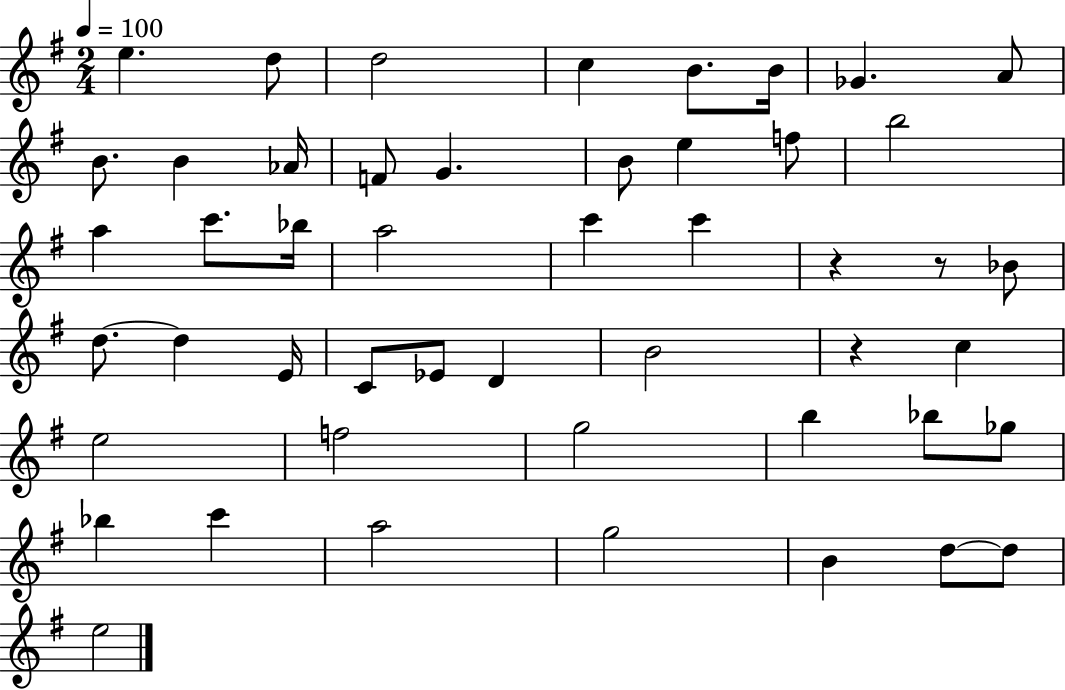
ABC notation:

X:1
T:
M:2/4
L:1/8
Q:1/4=100
K:G
e3 d | d4 | c2 B3/2 B/2 | _G3 A |
B3/2 B2 _A/2 | =F G3 | B e2 =f | b4 |
a2 c'3/2 _b/2 | a4 | c'2 c'2 | z2 z _B |
d3/2- d2 E/2 | C _E D2 | B4 | z2 c2 |
e4 | =f4 | g4 | b2 _b _g |
_b2 c'2 | a4 | g4 | B2 d- d |
e4 |]